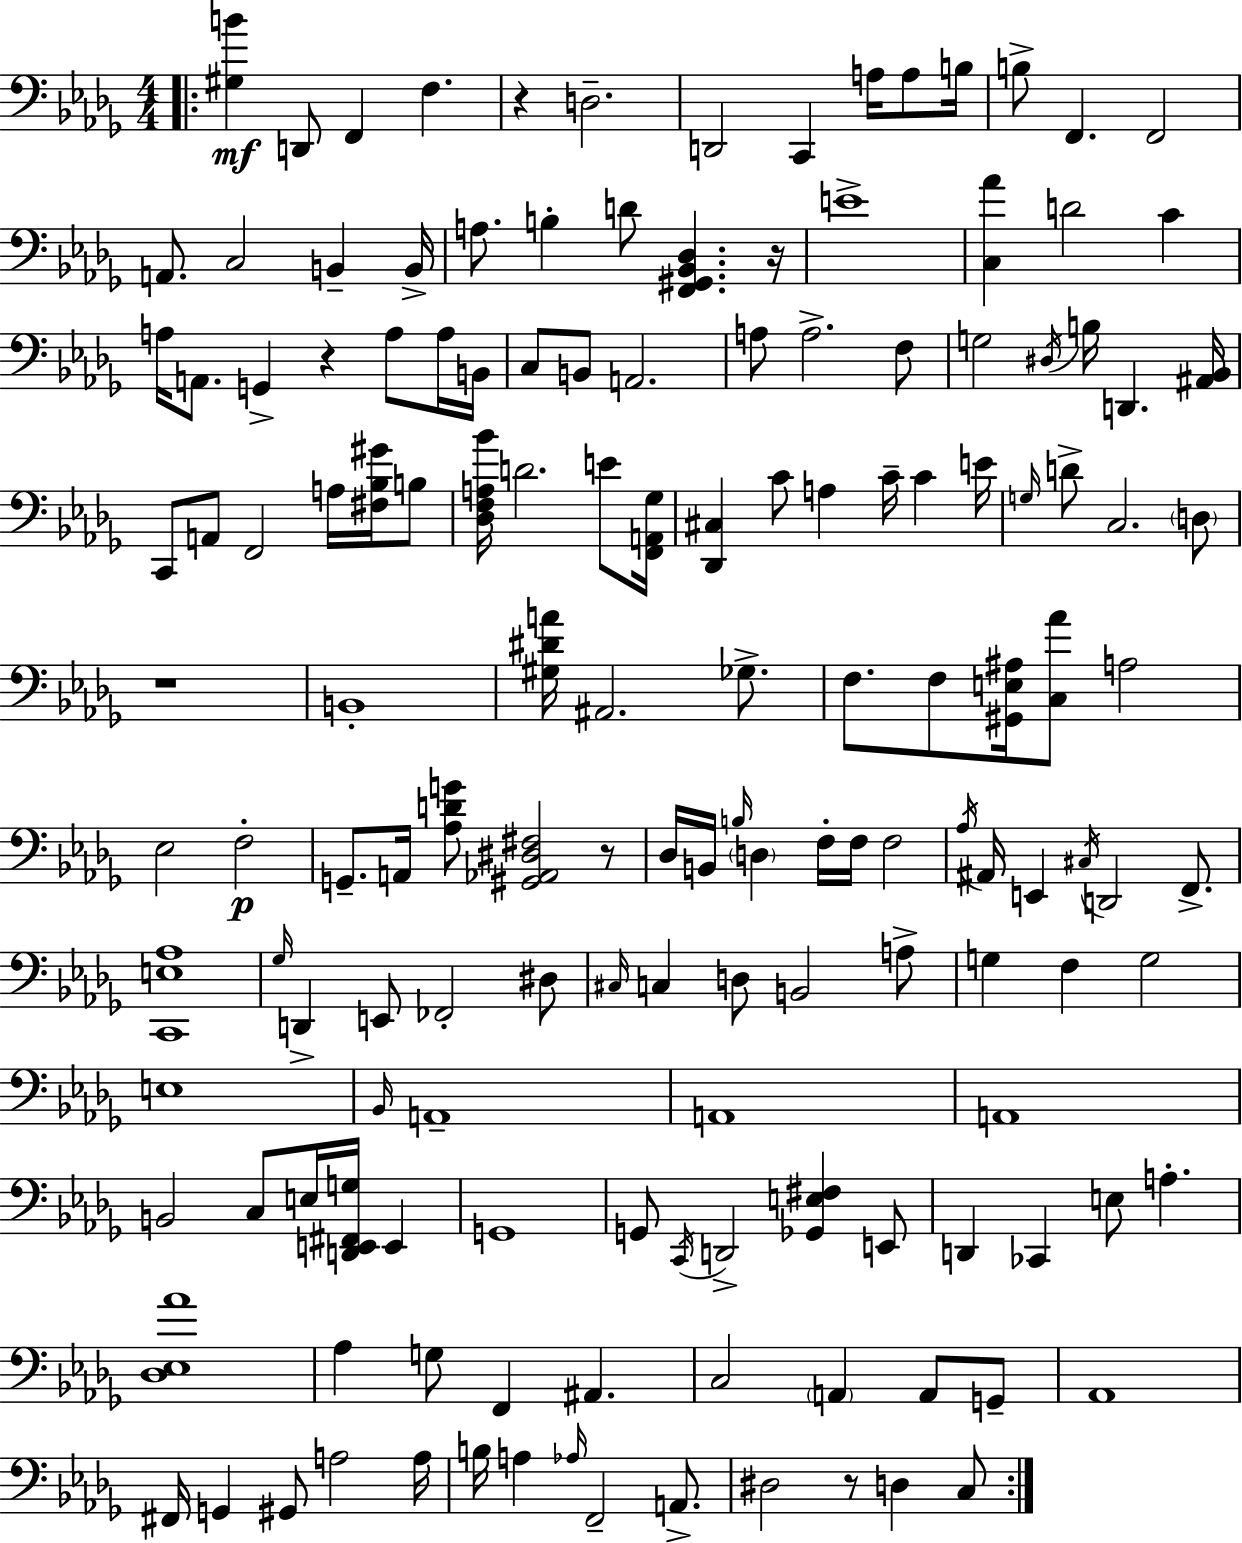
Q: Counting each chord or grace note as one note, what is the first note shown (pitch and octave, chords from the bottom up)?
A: [G#3,B4]